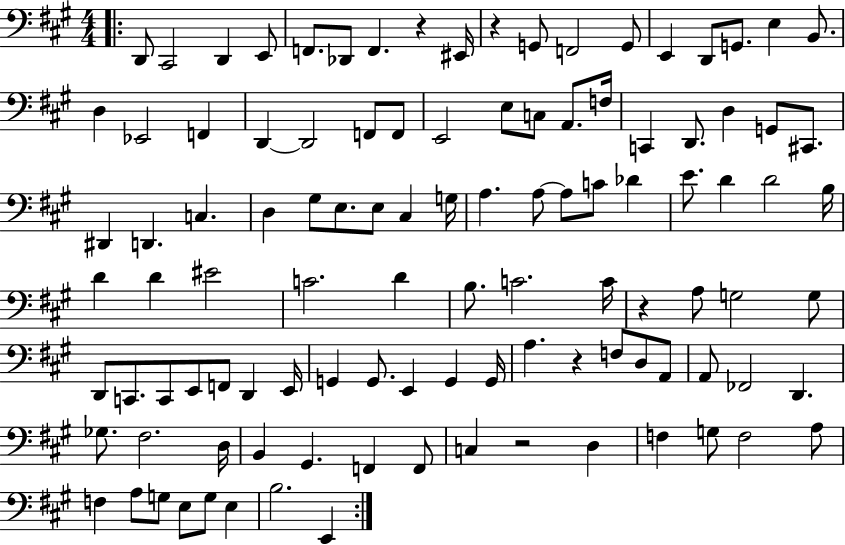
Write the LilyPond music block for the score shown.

{
  \clef bass
  \numericTimeSignature
  \time 4/4
  \key a \major
  \repeat volta 2 { \bar ".|:" d,8 cis,2 d,4 e,8 | f,8. des,8 f,4. r4 eis,16 | r4 g,8 f,2 g,8 | e,4 d,8 g,8. e4 b,8. | \break d4 ees,2 f,4 | d,4~ d,2 f,8 f,8 | e,2 e8 c8 a,8. f16 | c,4 d,8. d4 g,8 cis,8. | \break dis,4 d,4. c4. | d4 gis8 e8. e8 cis4 g16 | a4. a8~ a8 c'8 des'4 | e'8. d'4 d'2 b16 | \break d'4 d'4 eis'2 | c'2. d'4 | b8. c'2. c'16 | r4 a8 g2 g8 | \break d,8 c,8. c,8 e,8 f,8 d,4 e,16 | g,4 g,8. e,4 g,4 g,16 | a4. r4 f8 d8 a,8 | a,8 fes,2 d,4. | \break ges8. fis2. d16 | b,4 gis,4. f,4 f,8 | c4 r2 d4 | f4 g8 f2 a8 | \break f4 a8 g8 e8 g8 e4 | b2. e,4 | }
}